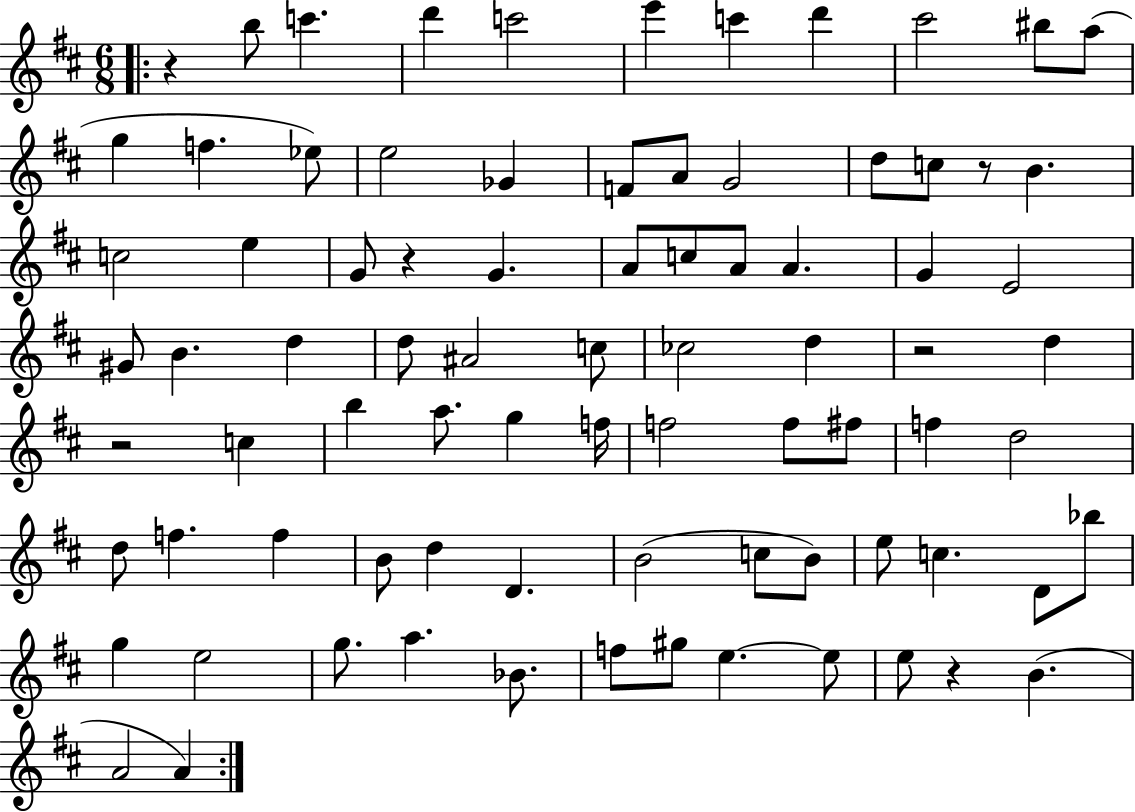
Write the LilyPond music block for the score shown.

{
  \clef treble
  \numericTimeSignature
  \time 6/8
  \key d \major
  \repeat volta 2 { \bar ".|:" r4 b''8 c'''4. | d'''4 c'''2 | e'''4 c'''4 d'''4 | cis'''2 bis''8 a''8( | \break g''4 f''4. ees''8) | e''2 ges'4 | f'8 a'8 g'2 | d''8 c''8 r8 b'4. | \break c''2 e''4 | g'8 r4 g'4. | a'8 c''8 a'8 a'4. | g'4 e'2 | \break gis'8 b'4. d''4 | d''8 ais'2 c''8 | ces''2 d''4 | r2 d''4 | \break r2 c''4 | b''4 a''8. g''4 f''16 | f''2 f''8 fis''8 | f''4 d''2 | \break d''8 f''4. f''4 | b'8 d''4 d'4. | b'2( c''8 b'8) | e''8 c''4. d'8 bes''8 | \break g''4 e''2 | g''8. a''4. bes'8. | f''8 gis''8 e''4.~ e''8 | e''8 r4 b'4.( | \break a'2 a'4) | }
}